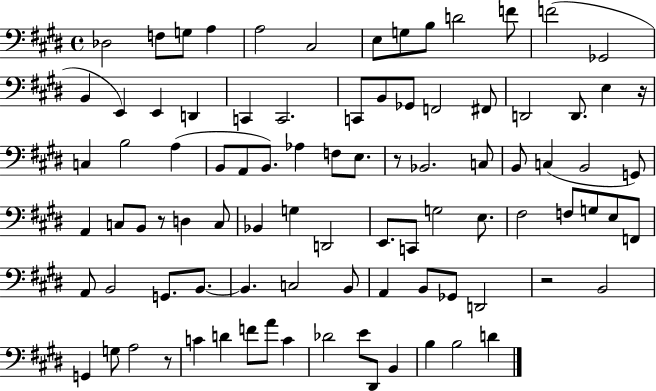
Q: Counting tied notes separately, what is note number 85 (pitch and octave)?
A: B3